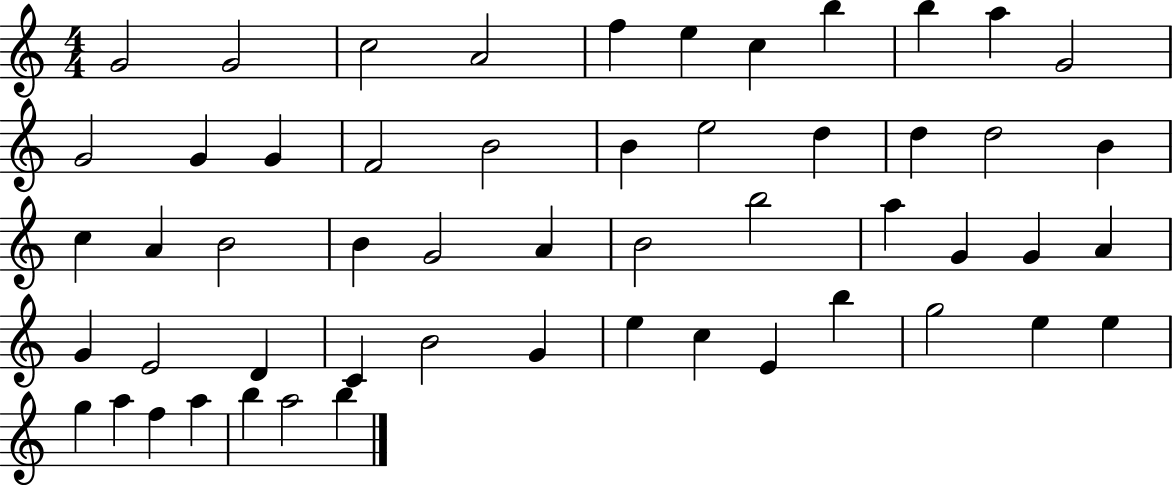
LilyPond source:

{
  \clef treble
  \numericTimeSignature
  \time 4/4
  \key c \major
  g'2 g'2 | c''2 a'2 | f''4 e''4 c''4 b''4 | b''4 a''4 g'2 | \break g'2 g'4 g'4 | f'2 b'2 | b'4 e''2 d''4 | d''4 d''2 b'4 | \break c''4 a'4 b'2 | b'4 g'2 a'4 | b'2 b''2 | a''4 g'4 g'4 a'4 | \break g'4 e'2 d'4 | c'4 b'2 g'4 | e''4 c''4 e'4 b''4 | g''2 e''4 e''4 | \break g''4 a''4 f''4 a''4 | b''4 a''2 b''4 | \bar "|."
}